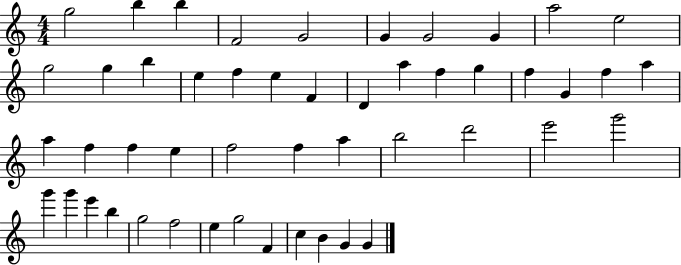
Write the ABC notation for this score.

X:1
T:
M:4/4
L:1/8
K:C
g4 b2 b2 | F4 G4 | G2 G4 G2 | a4 e4 |
g4 g2 b2 | e2 f2 e2 F2 | D2 a2 f2 g2 | f2 G2 f2 a2 |
a2 f2 f2 e2 | f4 f2 a2 | b4 d'4 | e'4 g'4 |
g'2 g'2 e'2 b2 | g4 f4 | e2 g4 F2 | c2 B2 G2 G2 |]